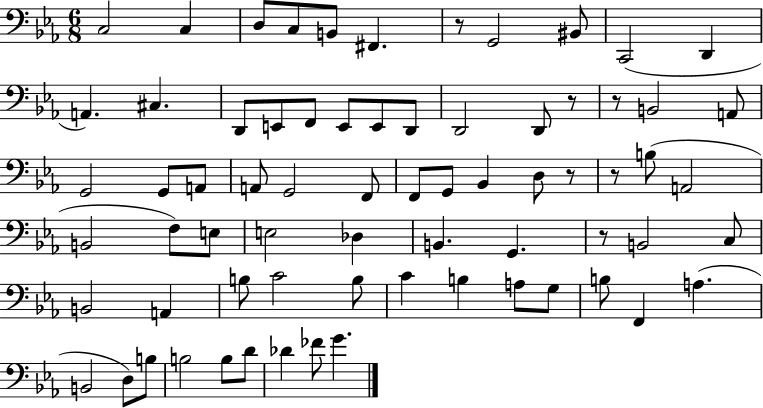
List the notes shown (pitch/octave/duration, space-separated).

C3/h C3/q D3/e C3/e B2/e F#2/q. R/e G2/h B#2/e C2/h D2/q A2/q. C#3/q. D2/e E2/e F2/e E2/e E2/e D2/e D2/h D2/e R/e R/e B2/h A2/e G2/h G2/e A2/e A2/e G2/h F2/e F2/e G2/e Bb2/q D3/e R/e R/e B3/e A2/h B2/h F3/e E3/e E3/h Db3/q B2/q. G2/q. R/e B2/h C3/e B2/h A2/q B3/e C4/h B3/e C4/q B3/q A3/e G3/e B3/e F2/q A3/q. B2/h D3/e B3/e B3/h B3/e D4/e Db4/q Fb4/e G4/q.